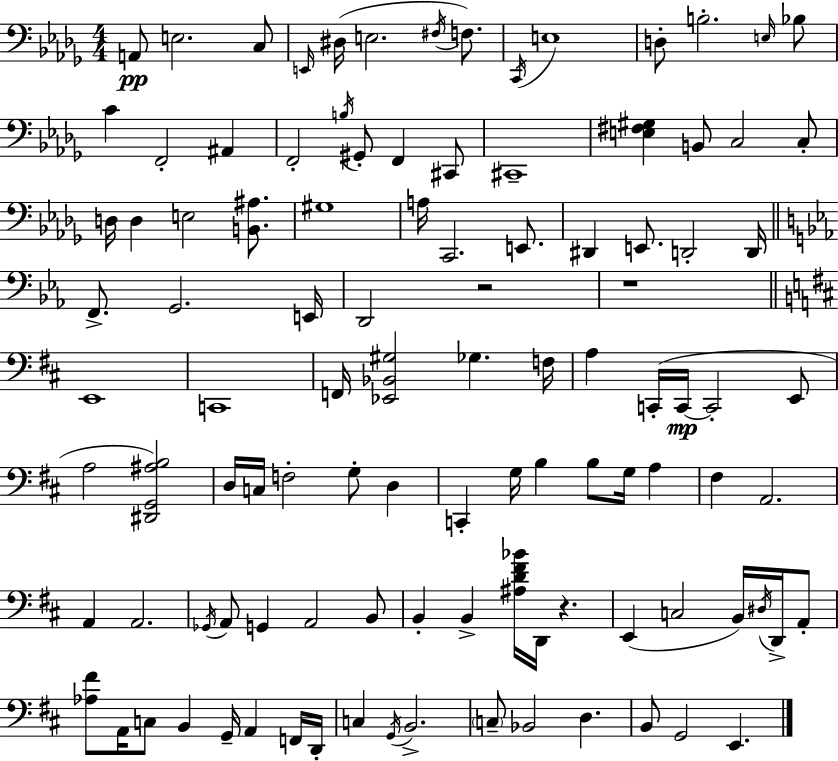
{
  \clef bass
  \numericTimeSignature
  \time 4/4
  \key bes \minor
  a,8\pp e2. c8 | \grace { e,16 } dis16( e2. \acciaccatura { fis16 } f8.) | \acciaccatura { c,16 } e1 | d8-. b2.-. \grace { e16 } bes8 | \break c'4 f,2-. ais,4 | f,2-. \acciaccatura { b16 } gis,8-. f,4 cis,8 | cis,1-- | <e fis gis>4 b,8 c2 c8-. | \break d16 d4 e2 <b, ais>8. | gis1 | a16 c,2. e,8. | dis,4 e,8. d,2-. d,16 | \break \bar "||" \break \key c \minor f,8.-> g,2. e,16 | d,2 r2 | r1 | \bar "||" \break \key b \minor e,1 | c,1 | f,16 <ees, bes, gis>2 ges4. f16 | a4 c,16-.( c,16~\mp c,2-. e,8 | \break a2 <dis, g, ais b>2) | d16 c16 f2-. g8-. d4 | c,4-. g16 b4 b8 g16 a4 | fis4 a,2. | \break a,4 a,2. | \acciaccatura { ges,16 } a,8 g,4 a,2 b,8 | b,4-. b,4-> <ais d' fis' bes'>16 d,16 r4. | e,4( c2 b,16) \acciaccatura { dis16 } d,16-> a,8-. | \break <aes fis'>8 a,16 c8 b,4 g,16-- a,4 f,16 d,16-. | c4 \acciaccatura { g,16 } b,2.-> | \parenthesize c8-- bes,2 d4. | b,8 g,2 e,4. | \break \bar "|."
}